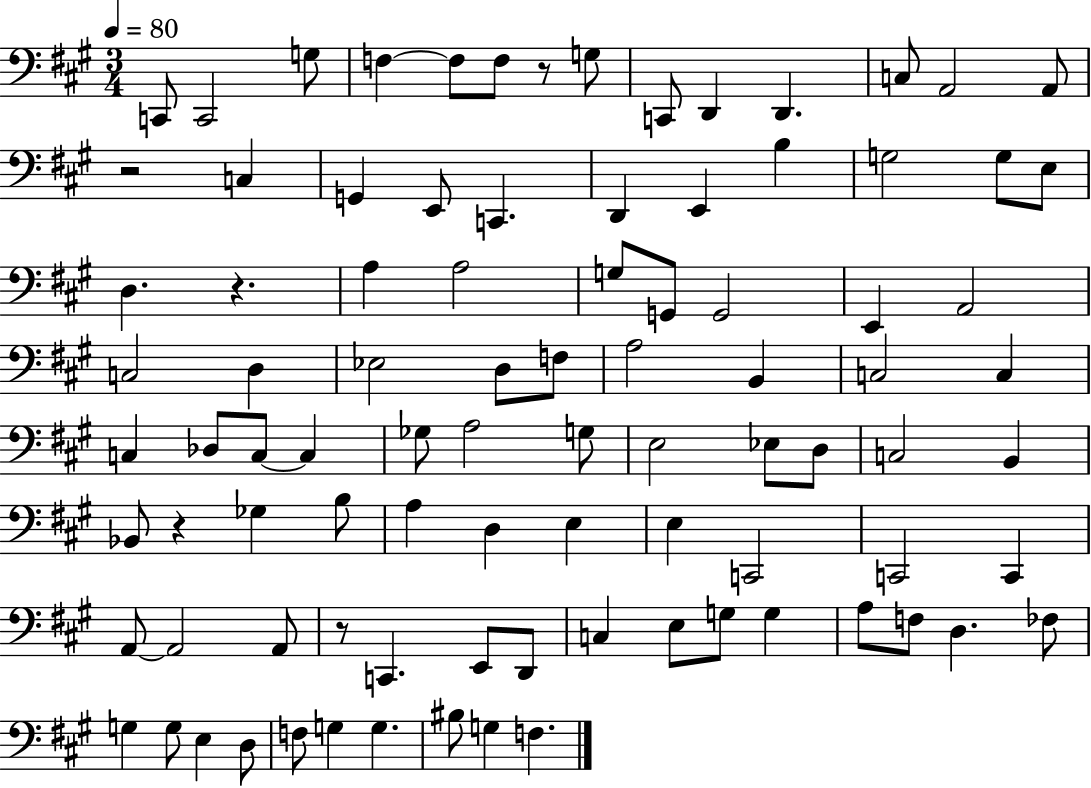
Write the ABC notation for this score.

X:1
T:
M:3/4
L:1/8
Q:1/4=80
K:A clef=bass
=C,, =C,,4 =G, | =F,2- =F, =F, z =G, | =C,, D,,2 D,,3 | =C, A,,4 A,, |
z4 =C,2 | =G,,2 E,, =C,,3 | D,,2 E,,2 B,2 | =G,4 =G, E, |
D,3 z3 | A,2 A,4 | =G, =G,, =G,,4 | E,,2 A,,4 |
=C,4 D,2 | _E,4 D, =F, | A,4 B,,2 | =C,4 =C,2 |
=C,2 _D, =C,- =C,2 | _G, A,4 =G, | E,4 _E, D, | =C,4 B,,2 |
_B,, z2 _G,2 =B, | A,2 D,2 E,2 | E,2 =C,,4 | =C,,4 =C,,2 |
A,,- A,,4 A,, | z =C,,3 E,, D,, | =C,2 E, =G, =G,2 | A, =F, D,3 _F, |
=G,2 =G, E,2 D, | =F, =G,2 =G,3 | ^B, =G,2 =F,3 |]